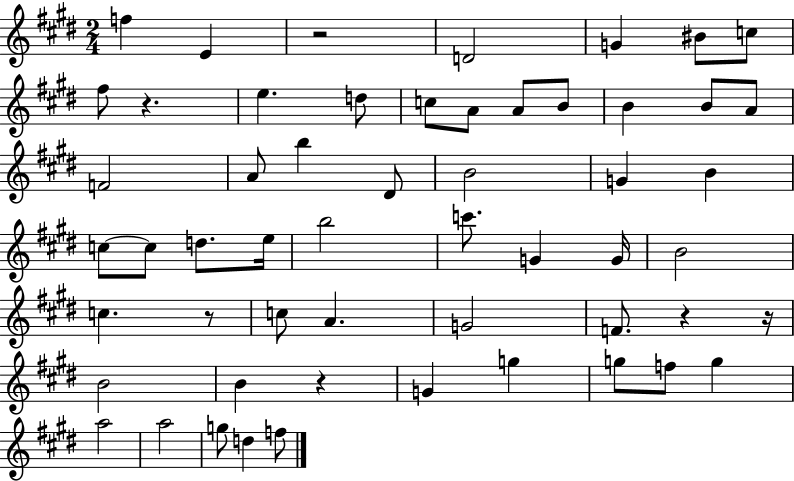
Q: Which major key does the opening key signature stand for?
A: E major